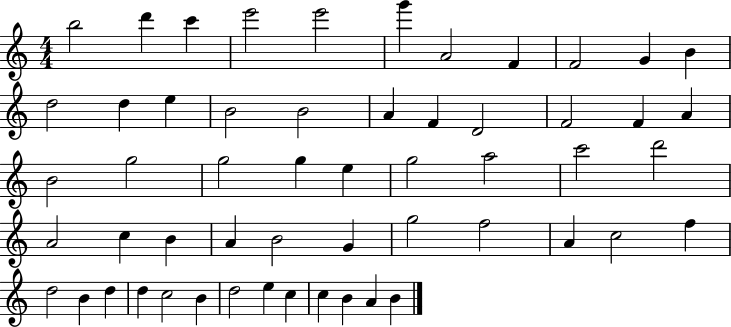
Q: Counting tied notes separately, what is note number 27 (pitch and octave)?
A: E5